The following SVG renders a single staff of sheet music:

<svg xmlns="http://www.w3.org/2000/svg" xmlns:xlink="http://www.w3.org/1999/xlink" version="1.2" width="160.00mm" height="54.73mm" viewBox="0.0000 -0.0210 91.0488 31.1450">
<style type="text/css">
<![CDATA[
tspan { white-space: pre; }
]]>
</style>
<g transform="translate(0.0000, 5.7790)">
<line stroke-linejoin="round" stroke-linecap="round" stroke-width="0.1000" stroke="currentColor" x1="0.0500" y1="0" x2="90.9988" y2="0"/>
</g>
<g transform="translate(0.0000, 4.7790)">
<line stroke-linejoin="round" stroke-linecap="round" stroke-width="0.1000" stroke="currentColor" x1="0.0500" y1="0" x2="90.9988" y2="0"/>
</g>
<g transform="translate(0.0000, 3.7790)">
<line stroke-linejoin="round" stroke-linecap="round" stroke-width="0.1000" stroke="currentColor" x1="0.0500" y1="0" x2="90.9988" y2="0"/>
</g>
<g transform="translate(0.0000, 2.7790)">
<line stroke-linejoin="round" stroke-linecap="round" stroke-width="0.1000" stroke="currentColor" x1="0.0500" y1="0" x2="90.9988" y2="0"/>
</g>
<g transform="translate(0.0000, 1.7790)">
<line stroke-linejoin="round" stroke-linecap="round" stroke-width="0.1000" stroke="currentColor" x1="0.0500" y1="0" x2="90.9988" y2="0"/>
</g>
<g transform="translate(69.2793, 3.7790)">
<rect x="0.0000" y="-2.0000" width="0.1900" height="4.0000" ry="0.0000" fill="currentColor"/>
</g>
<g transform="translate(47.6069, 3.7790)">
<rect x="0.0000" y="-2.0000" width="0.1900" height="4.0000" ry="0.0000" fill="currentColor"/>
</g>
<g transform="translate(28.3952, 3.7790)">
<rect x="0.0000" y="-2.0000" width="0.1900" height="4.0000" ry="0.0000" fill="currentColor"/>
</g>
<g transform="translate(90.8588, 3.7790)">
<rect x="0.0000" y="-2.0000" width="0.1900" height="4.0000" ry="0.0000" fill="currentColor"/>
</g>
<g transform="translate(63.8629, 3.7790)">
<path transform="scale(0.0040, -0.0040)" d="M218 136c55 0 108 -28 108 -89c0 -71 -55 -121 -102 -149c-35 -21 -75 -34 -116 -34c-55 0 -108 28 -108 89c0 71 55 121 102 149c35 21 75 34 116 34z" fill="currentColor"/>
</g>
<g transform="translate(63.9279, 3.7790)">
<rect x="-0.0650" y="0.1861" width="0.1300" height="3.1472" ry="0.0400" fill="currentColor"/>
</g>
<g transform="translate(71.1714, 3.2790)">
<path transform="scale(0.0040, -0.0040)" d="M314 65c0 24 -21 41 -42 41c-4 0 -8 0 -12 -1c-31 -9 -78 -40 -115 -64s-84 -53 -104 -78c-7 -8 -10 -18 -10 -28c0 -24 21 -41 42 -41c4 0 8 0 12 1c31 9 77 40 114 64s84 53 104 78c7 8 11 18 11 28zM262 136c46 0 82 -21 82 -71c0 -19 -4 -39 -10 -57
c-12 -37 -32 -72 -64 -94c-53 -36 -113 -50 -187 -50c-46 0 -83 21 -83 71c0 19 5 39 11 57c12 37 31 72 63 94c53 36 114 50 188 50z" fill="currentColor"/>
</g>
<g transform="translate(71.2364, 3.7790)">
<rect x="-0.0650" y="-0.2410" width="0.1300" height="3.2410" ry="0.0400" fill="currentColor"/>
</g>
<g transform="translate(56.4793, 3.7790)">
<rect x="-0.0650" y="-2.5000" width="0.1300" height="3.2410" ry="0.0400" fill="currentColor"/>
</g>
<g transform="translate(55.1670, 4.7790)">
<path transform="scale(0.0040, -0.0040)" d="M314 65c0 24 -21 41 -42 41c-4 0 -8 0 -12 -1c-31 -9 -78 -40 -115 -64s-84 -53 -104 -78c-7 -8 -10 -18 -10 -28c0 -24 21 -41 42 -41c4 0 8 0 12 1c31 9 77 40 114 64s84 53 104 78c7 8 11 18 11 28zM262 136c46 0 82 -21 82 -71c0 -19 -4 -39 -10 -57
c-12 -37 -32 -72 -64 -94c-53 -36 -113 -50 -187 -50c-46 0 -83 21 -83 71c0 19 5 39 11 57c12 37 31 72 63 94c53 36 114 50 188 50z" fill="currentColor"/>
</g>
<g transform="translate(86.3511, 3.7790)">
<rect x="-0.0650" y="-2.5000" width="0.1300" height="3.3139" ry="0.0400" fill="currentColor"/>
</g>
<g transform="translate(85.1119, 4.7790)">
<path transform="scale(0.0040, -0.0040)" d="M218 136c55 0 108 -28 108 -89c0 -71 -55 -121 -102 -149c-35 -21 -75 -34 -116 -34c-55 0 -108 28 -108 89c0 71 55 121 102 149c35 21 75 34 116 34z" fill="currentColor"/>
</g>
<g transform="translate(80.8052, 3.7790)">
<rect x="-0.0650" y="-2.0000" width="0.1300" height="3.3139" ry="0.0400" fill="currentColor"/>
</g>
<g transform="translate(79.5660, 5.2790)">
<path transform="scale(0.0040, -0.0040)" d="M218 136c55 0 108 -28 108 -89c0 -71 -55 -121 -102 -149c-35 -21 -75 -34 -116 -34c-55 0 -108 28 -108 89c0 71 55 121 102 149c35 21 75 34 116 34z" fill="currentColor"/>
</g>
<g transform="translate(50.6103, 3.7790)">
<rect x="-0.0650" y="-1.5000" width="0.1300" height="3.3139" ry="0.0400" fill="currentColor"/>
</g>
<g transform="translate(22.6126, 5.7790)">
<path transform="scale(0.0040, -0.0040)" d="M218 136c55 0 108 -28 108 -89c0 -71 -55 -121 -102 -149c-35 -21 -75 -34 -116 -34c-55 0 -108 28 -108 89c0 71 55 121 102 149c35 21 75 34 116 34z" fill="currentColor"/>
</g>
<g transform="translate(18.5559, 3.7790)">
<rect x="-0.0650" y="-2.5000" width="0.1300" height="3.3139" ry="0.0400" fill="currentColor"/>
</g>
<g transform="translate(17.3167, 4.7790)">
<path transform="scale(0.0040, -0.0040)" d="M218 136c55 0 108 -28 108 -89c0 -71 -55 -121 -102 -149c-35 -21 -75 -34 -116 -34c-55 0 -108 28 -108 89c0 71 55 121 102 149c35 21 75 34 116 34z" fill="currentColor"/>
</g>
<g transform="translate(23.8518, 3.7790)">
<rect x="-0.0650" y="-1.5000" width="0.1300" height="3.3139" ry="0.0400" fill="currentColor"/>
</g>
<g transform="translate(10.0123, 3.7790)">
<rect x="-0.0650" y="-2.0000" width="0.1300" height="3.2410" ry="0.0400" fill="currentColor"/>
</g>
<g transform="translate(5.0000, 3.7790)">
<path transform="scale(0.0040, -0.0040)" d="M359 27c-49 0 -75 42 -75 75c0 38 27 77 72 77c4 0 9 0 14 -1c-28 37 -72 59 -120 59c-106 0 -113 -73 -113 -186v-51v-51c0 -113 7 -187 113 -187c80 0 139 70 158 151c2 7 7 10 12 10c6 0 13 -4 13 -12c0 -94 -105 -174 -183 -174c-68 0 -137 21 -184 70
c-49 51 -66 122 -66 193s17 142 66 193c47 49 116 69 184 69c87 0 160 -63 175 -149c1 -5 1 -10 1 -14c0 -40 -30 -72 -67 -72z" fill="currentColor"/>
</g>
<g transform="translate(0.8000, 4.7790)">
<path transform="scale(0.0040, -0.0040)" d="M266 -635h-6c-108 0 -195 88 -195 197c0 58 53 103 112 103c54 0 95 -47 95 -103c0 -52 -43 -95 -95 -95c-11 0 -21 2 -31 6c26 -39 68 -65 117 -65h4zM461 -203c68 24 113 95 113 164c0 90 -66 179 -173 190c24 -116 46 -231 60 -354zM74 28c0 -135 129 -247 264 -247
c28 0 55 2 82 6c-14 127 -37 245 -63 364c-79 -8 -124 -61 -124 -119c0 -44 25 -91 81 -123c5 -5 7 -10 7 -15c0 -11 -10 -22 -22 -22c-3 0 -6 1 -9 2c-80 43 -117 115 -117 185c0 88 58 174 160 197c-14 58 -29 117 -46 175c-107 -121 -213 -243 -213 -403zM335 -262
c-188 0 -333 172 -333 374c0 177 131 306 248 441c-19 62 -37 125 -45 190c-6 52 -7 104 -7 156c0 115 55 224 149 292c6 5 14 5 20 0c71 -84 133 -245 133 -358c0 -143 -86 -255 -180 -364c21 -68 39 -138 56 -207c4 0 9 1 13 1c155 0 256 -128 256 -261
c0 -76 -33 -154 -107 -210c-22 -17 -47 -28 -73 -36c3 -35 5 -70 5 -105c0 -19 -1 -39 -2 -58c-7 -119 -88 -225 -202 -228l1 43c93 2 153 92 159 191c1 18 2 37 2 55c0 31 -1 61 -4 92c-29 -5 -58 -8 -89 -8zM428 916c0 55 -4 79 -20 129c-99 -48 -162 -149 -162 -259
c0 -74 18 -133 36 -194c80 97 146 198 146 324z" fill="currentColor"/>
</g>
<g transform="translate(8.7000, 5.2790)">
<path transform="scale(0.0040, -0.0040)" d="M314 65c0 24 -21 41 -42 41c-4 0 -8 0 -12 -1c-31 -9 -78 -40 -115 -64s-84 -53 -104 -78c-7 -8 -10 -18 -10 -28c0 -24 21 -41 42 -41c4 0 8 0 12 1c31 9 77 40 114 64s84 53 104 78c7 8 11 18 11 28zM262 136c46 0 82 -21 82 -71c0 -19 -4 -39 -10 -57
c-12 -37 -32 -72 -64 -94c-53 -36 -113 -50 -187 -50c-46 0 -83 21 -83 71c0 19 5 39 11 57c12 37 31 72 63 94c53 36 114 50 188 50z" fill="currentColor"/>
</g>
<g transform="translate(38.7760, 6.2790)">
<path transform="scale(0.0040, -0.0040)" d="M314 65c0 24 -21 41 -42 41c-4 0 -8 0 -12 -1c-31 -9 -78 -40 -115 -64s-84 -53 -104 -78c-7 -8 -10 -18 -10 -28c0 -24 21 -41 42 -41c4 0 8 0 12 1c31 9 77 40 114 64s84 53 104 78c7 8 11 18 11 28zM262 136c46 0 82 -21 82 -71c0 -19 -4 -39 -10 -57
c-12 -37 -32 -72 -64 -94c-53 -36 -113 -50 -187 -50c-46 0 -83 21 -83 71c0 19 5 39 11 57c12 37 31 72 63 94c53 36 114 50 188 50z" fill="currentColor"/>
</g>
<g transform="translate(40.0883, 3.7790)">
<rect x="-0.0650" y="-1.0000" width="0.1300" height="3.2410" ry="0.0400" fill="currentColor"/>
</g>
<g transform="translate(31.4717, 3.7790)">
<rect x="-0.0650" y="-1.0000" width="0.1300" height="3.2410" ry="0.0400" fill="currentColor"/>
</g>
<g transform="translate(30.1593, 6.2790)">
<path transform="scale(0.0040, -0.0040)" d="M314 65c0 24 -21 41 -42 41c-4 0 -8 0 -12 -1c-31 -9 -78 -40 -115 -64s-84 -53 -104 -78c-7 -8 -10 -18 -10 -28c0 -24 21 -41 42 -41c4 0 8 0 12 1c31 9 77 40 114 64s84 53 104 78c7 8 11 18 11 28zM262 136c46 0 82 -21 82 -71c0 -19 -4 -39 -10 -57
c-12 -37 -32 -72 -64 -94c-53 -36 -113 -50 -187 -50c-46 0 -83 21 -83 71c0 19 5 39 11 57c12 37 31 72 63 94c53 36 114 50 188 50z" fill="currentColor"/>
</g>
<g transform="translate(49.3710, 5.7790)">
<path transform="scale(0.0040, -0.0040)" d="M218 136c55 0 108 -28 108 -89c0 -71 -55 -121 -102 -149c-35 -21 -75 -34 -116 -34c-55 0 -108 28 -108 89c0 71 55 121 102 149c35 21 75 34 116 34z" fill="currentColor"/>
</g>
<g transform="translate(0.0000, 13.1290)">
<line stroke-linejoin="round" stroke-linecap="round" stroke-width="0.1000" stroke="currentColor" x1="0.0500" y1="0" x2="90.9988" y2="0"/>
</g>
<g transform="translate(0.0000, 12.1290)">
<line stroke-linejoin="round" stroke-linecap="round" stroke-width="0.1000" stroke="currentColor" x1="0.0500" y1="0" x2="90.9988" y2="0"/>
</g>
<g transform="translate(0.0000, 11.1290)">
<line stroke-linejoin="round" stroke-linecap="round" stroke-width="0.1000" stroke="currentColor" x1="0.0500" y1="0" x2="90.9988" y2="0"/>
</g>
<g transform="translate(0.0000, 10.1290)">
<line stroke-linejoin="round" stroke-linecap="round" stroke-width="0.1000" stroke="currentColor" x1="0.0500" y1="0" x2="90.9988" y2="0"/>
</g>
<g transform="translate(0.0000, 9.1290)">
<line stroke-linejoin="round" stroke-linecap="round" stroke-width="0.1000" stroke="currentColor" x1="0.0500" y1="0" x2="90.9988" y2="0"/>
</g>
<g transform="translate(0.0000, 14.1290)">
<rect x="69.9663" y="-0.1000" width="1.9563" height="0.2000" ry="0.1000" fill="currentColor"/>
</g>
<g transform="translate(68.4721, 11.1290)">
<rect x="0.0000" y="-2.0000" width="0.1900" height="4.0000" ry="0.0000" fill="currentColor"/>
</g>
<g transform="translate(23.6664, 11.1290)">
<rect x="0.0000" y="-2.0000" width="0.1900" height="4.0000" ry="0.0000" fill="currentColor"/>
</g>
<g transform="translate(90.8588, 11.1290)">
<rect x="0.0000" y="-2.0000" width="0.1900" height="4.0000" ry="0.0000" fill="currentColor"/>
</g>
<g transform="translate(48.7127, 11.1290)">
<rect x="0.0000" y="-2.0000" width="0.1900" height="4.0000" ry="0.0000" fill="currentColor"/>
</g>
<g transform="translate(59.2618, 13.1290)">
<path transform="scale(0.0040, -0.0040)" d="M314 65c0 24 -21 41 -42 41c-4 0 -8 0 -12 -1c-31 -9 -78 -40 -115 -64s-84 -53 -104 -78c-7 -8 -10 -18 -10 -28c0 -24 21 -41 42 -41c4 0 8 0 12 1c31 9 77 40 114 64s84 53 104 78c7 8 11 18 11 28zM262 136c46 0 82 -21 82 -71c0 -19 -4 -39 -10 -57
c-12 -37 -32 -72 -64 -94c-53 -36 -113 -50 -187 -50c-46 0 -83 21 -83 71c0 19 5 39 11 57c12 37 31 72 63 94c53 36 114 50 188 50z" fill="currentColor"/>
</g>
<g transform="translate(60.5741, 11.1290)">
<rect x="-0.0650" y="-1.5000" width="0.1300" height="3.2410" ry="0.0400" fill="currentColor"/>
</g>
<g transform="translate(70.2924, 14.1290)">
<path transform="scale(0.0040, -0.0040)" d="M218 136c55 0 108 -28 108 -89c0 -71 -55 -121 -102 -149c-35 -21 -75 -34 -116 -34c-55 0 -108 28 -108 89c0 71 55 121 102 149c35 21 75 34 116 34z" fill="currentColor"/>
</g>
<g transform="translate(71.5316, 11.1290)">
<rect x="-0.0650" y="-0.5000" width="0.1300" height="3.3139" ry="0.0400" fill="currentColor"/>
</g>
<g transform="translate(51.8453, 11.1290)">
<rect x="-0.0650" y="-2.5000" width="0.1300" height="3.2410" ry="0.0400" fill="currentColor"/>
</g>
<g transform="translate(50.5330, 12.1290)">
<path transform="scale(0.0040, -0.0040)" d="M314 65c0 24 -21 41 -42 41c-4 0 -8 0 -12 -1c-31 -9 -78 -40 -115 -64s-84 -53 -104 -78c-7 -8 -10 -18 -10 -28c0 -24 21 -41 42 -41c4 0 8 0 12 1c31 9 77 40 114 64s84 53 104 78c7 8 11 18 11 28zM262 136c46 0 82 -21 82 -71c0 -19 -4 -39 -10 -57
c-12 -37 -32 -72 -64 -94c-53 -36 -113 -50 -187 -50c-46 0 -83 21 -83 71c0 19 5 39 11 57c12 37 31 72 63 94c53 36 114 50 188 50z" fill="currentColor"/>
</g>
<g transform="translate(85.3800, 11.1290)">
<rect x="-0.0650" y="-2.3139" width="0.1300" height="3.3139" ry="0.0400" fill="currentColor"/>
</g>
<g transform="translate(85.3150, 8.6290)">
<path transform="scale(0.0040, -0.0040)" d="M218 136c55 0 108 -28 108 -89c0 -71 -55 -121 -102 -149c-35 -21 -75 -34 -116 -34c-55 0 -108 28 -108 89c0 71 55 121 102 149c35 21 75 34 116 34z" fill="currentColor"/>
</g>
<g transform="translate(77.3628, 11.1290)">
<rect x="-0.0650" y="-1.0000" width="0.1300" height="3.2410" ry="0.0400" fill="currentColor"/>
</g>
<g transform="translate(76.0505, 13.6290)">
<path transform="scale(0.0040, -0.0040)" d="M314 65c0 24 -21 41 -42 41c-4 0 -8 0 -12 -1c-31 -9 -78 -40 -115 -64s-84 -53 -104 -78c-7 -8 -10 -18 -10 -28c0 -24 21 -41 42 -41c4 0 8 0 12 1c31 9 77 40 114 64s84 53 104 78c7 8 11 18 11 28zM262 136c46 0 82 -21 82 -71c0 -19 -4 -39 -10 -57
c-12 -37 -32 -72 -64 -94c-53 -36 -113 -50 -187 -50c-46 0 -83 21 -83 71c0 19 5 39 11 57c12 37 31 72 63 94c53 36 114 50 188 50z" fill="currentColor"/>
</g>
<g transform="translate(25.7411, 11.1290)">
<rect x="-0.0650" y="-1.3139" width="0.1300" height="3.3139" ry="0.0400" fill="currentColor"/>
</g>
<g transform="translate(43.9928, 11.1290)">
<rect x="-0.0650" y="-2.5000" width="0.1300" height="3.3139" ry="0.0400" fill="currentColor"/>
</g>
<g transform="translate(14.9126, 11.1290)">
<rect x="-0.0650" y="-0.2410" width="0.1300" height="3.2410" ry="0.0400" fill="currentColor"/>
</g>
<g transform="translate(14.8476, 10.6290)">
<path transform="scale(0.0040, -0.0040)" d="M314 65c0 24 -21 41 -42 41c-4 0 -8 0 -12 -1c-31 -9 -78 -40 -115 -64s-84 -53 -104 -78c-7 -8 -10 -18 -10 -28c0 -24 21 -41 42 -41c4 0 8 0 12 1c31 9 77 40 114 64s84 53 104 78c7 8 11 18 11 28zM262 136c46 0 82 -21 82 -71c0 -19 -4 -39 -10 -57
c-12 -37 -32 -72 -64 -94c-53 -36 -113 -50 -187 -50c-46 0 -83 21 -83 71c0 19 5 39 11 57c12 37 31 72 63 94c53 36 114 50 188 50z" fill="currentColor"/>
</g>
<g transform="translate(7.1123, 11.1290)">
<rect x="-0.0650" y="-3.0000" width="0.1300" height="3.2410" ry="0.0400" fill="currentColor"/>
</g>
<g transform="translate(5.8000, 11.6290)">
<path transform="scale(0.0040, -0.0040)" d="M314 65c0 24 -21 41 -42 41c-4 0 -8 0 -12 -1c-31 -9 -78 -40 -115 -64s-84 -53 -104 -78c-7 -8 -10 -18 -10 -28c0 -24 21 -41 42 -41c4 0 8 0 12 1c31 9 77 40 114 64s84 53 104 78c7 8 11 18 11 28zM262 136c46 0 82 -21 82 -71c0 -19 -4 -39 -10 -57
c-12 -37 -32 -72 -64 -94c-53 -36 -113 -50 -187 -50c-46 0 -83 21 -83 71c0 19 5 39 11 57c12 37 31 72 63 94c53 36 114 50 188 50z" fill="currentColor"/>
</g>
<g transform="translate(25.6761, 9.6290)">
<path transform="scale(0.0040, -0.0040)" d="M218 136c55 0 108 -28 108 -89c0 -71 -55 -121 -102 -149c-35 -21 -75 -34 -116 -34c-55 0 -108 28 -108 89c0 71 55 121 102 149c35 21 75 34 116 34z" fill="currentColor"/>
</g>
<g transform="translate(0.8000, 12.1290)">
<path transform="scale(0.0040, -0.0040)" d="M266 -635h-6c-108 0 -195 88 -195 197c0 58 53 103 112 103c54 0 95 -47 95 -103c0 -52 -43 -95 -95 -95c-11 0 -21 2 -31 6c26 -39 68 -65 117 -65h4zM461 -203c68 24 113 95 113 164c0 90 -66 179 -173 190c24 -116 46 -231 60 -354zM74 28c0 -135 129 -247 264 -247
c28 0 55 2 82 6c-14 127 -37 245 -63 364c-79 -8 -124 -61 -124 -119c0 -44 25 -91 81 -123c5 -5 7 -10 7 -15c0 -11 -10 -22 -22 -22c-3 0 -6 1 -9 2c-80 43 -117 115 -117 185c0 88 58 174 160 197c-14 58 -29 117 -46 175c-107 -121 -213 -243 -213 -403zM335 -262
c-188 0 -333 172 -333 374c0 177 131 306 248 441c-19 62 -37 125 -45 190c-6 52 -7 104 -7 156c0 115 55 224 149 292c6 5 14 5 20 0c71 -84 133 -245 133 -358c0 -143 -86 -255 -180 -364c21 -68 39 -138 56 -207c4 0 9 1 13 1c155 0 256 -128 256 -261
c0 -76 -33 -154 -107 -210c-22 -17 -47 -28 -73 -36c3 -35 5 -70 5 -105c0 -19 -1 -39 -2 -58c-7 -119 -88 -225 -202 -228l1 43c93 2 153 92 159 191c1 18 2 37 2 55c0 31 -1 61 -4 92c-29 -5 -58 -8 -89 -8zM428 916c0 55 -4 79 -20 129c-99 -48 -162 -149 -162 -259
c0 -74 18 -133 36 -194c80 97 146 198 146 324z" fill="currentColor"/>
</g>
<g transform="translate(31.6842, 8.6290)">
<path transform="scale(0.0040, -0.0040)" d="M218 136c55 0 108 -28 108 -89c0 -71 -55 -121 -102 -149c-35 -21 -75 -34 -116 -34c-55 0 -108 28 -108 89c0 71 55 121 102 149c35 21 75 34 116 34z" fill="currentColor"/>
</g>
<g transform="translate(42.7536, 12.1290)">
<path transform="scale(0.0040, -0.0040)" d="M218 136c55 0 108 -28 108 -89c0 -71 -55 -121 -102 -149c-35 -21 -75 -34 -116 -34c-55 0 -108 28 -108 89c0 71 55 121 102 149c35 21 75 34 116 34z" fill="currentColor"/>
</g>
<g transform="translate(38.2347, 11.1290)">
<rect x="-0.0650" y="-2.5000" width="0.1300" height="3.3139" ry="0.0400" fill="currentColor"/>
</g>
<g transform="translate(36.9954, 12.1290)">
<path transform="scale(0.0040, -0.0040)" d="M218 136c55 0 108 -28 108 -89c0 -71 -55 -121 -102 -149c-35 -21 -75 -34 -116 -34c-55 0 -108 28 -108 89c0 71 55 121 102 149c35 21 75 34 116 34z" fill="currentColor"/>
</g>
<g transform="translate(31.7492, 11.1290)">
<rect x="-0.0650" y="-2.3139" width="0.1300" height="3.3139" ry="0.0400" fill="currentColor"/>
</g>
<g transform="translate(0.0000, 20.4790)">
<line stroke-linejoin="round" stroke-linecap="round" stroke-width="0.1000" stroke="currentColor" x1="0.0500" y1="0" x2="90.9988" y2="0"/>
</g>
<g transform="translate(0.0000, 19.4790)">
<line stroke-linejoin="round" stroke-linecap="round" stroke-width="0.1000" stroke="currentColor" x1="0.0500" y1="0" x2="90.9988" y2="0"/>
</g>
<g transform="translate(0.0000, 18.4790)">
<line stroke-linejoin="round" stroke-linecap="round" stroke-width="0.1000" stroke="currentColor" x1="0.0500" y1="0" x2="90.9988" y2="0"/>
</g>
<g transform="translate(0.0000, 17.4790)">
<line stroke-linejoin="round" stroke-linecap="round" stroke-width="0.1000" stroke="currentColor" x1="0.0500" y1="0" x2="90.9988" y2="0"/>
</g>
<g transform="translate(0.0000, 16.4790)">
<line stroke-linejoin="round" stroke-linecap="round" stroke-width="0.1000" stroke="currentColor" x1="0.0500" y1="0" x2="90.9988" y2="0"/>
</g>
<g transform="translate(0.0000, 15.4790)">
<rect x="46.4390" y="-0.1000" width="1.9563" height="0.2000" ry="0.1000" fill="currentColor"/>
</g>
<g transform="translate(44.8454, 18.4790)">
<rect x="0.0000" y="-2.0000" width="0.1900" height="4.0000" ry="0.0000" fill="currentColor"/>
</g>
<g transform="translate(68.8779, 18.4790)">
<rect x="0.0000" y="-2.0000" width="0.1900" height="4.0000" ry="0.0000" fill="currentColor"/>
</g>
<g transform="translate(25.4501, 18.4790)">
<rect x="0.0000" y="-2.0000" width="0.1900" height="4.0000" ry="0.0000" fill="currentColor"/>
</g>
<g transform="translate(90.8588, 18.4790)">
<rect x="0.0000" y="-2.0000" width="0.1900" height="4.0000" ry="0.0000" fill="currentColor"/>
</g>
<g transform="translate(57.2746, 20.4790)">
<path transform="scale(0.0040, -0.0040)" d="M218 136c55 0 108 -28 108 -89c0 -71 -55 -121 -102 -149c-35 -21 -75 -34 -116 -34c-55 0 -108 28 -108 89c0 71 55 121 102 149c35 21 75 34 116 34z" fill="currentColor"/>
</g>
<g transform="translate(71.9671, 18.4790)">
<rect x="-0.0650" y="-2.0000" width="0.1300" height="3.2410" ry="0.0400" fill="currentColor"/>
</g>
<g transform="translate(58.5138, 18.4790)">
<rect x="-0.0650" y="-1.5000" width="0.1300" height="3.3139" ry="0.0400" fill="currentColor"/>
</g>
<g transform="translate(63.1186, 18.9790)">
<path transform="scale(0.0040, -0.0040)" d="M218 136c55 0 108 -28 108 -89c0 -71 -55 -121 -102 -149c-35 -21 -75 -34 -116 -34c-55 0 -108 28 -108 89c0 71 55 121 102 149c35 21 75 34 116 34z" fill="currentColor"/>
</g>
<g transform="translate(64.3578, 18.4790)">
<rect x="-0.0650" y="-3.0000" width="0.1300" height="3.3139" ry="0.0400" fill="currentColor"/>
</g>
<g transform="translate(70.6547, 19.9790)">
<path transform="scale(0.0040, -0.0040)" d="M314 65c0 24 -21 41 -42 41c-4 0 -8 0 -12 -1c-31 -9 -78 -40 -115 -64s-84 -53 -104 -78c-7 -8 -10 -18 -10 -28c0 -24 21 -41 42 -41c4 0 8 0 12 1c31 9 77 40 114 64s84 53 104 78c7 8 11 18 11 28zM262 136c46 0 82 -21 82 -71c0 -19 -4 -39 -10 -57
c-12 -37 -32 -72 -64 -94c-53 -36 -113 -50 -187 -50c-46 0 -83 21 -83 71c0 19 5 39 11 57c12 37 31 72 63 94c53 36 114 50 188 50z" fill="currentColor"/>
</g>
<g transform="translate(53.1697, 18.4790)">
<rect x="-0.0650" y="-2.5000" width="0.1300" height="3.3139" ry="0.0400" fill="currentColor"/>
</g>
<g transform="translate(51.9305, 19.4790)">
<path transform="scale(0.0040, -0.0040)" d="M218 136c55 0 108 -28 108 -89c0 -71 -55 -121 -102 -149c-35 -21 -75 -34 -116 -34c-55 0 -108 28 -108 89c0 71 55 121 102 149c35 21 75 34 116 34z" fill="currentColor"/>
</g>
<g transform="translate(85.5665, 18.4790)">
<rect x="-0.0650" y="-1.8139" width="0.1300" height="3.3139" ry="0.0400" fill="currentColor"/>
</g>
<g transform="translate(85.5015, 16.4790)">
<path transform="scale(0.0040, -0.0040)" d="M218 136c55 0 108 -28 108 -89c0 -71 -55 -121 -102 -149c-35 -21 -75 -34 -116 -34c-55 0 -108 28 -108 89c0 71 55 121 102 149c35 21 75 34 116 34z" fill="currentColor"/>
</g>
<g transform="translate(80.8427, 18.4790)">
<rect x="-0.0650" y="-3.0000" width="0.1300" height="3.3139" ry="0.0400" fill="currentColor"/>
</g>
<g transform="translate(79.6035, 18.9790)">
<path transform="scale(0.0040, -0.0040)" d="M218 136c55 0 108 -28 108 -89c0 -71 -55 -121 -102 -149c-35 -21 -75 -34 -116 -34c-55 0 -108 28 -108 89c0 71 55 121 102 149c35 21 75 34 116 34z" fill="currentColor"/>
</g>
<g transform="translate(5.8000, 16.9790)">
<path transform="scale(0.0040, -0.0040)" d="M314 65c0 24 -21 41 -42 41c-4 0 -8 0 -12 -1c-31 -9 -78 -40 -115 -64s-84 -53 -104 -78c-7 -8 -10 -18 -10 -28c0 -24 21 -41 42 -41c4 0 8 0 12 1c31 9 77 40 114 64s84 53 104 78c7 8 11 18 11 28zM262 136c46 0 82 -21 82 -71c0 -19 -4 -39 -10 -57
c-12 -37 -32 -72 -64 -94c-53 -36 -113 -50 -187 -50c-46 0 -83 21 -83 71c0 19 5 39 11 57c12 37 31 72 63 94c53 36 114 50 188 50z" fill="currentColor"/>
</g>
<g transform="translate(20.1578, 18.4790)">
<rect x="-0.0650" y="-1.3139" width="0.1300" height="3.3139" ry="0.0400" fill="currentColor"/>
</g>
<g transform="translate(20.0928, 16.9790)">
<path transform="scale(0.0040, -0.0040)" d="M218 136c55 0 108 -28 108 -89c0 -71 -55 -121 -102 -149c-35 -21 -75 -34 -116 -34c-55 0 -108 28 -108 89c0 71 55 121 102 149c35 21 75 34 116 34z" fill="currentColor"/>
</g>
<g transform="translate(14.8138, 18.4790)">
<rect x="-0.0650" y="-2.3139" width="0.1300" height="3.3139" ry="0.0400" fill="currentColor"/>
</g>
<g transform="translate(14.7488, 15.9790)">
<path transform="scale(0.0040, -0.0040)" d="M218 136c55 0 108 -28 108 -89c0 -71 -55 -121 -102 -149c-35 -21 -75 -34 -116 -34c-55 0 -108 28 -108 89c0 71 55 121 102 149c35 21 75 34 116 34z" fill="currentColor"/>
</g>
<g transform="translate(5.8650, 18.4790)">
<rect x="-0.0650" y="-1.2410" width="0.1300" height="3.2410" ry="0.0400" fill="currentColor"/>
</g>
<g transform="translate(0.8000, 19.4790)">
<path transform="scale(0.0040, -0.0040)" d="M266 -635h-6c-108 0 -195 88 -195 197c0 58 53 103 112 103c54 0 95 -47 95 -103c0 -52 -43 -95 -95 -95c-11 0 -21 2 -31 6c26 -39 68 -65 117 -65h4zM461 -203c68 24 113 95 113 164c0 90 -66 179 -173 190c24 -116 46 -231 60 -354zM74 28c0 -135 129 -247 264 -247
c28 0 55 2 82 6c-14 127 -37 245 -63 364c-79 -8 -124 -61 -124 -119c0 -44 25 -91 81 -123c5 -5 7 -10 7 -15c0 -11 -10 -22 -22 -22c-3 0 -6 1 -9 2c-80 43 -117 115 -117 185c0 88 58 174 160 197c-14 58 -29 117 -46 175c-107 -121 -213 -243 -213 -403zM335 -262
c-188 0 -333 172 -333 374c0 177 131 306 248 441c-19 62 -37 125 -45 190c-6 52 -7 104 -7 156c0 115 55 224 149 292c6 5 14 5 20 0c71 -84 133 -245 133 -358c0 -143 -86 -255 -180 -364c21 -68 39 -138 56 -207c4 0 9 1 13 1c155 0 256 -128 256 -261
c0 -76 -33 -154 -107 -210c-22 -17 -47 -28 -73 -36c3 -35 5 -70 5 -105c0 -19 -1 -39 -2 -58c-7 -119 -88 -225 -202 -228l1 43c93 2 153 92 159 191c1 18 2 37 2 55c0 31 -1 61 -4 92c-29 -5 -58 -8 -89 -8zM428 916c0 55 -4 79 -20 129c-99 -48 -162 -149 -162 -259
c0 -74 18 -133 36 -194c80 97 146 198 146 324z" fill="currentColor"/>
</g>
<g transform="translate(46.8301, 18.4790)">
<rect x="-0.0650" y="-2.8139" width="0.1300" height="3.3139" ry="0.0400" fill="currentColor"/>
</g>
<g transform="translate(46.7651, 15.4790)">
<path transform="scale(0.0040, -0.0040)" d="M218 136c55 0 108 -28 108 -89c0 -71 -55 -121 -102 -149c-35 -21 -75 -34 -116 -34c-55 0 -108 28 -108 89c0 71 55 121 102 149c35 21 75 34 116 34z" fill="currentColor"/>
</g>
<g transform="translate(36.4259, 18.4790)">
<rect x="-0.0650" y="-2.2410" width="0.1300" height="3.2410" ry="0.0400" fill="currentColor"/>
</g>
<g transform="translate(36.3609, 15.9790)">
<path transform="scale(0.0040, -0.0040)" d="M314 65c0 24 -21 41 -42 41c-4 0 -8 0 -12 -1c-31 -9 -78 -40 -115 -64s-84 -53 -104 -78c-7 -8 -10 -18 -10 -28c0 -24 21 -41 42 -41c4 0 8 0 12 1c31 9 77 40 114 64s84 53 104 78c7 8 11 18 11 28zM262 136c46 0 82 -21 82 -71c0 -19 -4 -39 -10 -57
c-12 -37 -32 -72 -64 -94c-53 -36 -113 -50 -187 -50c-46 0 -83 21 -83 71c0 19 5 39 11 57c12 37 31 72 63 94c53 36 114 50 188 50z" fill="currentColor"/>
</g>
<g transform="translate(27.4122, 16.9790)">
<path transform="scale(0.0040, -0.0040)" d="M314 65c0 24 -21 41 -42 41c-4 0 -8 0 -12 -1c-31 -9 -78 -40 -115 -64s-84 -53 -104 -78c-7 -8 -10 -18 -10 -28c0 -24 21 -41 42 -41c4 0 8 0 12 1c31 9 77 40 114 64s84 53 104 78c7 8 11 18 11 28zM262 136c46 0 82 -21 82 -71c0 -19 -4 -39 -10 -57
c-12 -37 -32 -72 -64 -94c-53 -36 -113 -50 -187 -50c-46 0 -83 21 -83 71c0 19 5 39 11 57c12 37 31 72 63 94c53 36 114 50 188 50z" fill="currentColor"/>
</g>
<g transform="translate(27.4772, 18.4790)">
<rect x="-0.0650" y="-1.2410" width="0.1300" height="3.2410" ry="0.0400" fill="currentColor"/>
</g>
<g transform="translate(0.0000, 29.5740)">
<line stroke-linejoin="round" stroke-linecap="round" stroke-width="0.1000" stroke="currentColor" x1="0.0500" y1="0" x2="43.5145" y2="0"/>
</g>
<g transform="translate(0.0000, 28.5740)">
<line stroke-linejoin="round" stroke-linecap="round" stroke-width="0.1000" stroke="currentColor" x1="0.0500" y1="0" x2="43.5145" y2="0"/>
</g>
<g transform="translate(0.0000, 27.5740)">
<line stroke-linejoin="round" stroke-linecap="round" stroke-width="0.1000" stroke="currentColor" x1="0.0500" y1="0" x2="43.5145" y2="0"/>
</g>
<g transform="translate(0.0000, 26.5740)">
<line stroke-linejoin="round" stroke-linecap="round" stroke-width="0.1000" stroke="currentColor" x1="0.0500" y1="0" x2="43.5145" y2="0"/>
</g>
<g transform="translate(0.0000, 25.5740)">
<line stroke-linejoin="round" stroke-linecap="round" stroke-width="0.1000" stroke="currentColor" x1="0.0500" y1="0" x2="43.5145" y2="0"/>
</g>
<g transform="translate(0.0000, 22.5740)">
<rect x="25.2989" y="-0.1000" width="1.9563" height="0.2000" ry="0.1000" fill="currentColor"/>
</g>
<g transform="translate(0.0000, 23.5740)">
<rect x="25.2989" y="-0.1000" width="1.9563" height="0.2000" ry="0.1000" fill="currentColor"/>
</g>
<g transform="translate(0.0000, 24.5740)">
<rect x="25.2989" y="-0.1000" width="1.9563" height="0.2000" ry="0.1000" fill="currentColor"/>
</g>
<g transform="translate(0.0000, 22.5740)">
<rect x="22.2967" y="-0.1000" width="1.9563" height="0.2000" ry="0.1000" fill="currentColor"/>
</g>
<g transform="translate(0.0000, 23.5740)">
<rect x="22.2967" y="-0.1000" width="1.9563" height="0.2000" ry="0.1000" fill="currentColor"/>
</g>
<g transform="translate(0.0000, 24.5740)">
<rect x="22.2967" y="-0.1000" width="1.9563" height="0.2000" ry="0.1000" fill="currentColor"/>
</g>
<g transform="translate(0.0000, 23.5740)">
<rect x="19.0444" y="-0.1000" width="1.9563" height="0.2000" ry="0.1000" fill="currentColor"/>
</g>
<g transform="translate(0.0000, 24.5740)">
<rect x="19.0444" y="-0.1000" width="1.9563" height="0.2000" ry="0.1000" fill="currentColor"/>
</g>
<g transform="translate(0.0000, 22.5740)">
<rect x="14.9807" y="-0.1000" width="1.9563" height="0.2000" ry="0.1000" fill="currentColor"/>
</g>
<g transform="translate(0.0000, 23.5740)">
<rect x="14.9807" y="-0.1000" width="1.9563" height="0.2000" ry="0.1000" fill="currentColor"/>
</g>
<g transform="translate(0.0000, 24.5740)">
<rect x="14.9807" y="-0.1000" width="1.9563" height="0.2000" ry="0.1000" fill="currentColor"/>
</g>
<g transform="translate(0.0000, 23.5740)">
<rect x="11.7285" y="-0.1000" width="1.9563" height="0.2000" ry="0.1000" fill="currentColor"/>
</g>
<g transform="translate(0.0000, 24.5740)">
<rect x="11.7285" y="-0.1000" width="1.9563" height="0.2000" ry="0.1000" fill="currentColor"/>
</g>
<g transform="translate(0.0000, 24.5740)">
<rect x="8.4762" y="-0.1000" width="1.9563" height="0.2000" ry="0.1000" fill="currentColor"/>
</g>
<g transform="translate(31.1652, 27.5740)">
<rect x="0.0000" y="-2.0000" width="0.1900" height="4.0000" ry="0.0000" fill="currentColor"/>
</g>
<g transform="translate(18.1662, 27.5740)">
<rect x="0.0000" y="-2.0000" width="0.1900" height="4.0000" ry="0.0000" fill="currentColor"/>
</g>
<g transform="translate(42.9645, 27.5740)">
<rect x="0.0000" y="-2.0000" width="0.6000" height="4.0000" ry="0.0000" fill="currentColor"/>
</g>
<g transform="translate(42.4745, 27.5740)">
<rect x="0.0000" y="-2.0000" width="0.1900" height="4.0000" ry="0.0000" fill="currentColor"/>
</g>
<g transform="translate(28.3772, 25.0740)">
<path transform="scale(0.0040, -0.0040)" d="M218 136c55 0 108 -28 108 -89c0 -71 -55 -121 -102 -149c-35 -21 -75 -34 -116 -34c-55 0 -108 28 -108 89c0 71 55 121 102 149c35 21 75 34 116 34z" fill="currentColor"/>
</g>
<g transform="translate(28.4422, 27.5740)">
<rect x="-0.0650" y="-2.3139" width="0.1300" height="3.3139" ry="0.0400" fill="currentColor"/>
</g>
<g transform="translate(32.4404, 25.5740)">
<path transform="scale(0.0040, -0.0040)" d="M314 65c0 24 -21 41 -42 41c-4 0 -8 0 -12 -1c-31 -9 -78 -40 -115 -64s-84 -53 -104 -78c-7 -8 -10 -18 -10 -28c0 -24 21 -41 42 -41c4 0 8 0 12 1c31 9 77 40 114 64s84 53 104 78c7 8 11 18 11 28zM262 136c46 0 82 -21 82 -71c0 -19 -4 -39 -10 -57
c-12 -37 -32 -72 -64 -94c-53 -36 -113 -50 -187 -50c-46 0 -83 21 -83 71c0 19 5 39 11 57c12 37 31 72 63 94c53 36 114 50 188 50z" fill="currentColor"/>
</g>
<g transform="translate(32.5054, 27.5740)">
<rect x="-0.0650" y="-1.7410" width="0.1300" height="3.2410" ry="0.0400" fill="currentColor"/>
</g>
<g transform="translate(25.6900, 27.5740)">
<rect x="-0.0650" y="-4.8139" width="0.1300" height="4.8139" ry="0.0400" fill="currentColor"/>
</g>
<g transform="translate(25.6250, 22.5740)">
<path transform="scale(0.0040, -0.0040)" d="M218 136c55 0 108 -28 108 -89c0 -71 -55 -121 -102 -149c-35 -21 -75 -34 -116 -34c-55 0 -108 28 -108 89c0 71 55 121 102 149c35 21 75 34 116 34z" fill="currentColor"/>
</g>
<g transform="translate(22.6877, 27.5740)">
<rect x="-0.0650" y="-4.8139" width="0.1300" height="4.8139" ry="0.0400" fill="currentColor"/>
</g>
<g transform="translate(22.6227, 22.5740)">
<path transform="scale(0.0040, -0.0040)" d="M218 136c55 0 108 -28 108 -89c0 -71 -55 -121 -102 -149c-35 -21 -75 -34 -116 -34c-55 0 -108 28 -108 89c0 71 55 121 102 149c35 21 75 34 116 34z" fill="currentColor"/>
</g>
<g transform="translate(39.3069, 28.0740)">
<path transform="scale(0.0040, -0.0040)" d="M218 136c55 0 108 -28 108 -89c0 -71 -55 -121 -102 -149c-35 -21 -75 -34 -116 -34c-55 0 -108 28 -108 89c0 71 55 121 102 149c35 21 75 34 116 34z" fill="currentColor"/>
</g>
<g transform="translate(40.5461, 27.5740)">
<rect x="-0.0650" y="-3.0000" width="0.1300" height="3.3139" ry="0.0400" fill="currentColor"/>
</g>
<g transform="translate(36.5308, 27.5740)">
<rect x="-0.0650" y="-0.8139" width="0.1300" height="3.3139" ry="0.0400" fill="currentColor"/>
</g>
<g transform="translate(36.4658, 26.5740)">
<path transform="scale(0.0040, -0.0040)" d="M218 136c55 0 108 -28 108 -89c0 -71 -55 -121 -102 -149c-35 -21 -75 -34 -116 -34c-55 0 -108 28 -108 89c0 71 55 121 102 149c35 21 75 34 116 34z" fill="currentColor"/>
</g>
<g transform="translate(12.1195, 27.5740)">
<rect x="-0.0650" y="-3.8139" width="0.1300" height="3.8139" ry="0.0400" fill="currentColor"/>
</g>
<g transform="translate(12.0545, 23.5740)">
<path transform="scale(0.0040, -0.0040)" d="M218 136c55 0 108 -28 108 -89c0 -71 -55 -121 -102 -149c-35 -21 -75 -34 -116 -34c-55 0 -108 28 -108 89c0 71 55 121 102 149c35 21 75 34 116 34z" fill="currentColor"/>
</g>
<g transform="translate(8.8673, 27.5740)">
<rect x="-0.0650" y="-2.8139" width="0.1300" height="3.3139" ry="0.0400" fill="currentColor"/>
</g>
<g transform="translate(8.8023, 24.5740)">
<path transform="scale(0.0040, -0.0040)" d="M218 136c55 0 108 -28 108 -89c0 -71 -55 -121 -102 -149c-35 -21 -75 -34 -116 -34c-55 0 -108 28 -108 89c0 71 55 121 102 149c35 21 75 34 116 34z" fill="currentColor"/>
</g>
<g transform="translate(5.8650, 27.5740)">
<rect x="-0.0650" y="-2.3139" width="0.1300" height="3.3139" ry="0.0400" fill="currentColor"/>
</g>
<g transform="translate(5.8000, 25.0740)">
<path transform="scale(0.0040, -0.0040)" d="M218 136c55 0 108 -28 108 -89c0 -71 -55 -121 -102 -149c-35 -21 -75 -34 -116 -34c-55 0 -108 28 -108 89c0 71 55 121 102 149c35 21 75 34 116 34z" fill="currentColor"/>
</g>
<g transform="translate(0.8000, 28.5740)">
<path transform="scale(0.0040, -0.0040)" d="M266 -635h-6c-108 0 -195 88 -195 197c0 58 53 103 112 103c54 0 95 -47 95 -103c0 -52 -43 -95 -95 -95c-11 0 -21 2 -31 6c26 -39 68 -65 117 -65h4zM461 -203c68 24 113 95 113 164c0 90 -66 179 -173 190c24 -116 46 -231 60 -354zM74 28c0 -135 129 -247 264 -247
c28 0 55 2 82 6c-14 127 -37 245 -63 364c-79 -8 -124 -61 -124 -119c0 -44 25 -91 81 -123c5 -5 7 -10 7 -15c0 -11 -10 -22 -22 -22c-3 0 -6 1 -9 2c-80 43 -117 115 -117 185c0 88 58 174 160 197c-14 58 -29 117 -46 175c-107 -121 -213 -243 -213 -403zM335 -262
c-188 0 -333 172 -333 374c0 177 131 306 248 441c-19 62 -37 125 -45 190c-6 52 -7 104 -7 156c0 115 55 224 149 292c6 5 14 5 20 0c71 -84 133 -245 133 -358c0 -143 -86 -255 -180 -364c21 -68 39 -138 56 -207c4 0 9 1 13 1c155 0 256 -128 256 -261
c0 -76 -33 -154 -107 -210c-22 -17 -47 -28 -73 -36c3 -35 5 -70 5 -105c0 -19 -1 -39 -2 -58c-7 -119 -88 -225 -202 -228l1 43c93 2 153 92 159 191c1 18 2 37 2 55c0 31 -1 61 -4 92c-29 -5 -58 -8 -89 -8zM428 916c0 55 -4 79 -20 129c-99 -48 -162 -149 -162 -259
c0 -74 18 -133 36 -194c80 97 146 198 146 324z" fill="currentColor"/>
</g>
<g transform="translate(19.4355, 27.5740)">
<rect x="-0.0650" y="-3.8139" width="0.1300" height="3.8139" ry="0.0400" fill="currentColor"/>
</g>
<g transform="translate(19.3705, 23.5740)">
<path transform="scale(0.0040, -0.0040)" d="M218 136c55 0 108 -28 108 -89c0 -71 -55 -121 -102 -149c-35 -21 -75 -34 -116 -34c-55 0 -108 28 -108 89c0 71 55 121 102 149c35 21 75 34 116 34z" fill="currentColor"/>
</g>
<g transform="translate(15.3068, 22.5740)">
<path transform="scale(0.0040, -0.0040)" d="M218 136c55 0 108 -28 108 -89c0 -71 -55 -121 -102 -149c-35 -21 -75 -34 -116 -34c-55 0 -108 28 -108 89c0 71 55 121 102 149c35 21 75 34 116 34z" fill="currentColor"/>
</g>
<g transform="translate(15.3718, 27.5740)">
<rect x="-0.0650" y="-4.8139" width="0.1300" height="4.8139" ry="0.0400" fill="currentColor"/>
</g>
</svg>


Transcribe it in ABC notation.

X:1
T:
M:C
L:1/8
K:C
F4 G2 E2 | D4 D4 | E2 G4 B2 | c4 F2 G2 |
A4 c4 | e2 g2 G2 G2 | G4 E4 | C2 D4 g2 |
e4 g2 e2 | e4 g4 | a2 G2 E2 A2 | F4 A2 f2 |
g2 a2 c'2 e'2 | c'2 e'2 e'2 g2 | f4 d2 A2 |]